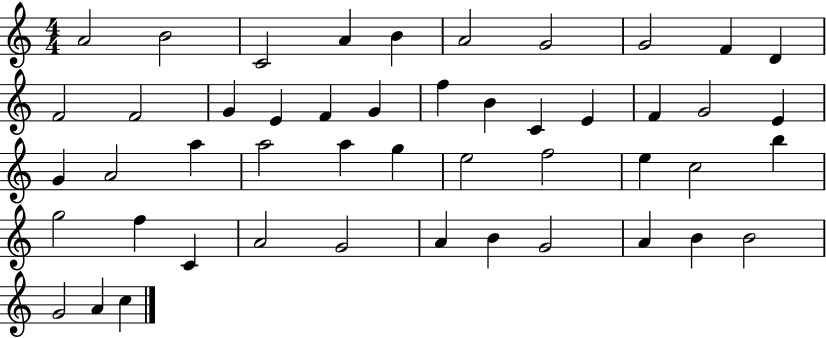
{
  \clef treble
  \numericTimeSignature
  \time 4/4
  \key c \major
  a'2 b'2 | c'2 a'4 b'4 | a'2 g'2 | g'2 f'4 d'4 | \break f'2 f'2 | g'4 e'4 f'4 g'4 | f''4 b'4 c'4 e'4 | f'4 g'2 e'4 | \break g'4 a'2 a''4 | a''2 a''4 g''4 | e''2 f''2 | e''4 c''2 b''4 | \break g''2 f''4 c'4 | a'2 g'2 | a'4 b'4 g'2 | a'4 b'4 b'2 | \break g'2 a'4 c''4 | \bar "|."
}